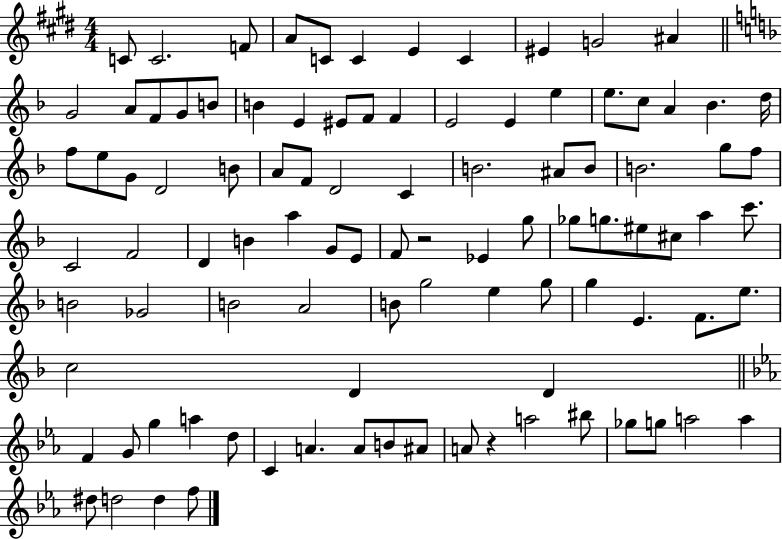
C4/e C4/h. F4/e A4/e C4/e C4/q E4/q C4/q E#4/q G4/h A#4/q G4/h A4/e F4/e G4/e B4/e B4/q E4/q E#4/e F4/e F4/q E4/h E4/q E5/q E5/e. C5/e A4/q Bb4/q. D5/s F5/e E5/e G4/e D4/h B4/e A4/e F4/e D4/h C4/q B4/h. A#4/e B4/e B4/h. G5/e F5/e C4/h F4/h D4/q B4/q A5/q G4/e E4/e F4/e R/h Eb4/q G5/e Gb5/e G5/e. E#5/e C#5/e A5/q C6/e. B4/h Gb4/h B4/h A4/h B4/e G5/h E5/q G5/e G5/q E4/q. F4/e. E5/e. C5/h D4/q D4/q F4/q G4/e G5/q A5/q D5/e C4/q A4/q. A4/e B4/e A#4/e A4/e R/q A5/h B#5/e Gb5/e G5/e A5/h A5/q D#5/e D5/h D5/q F5/e